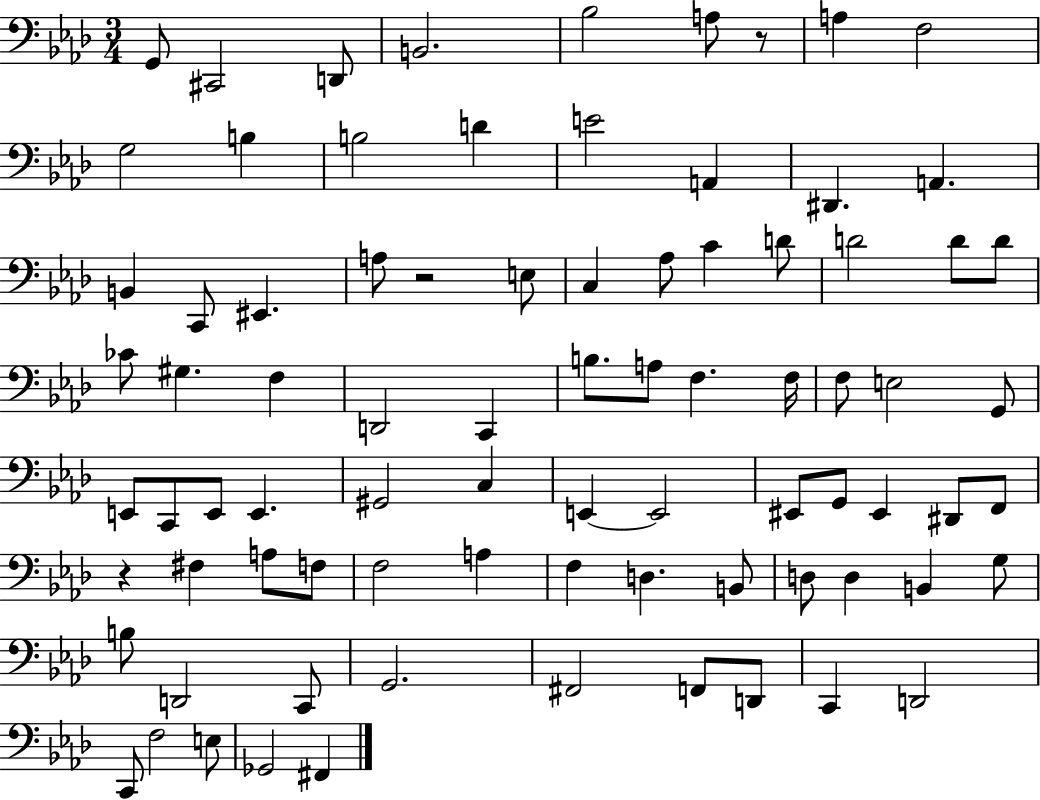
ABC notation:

X:1
T:
M:3/4
L:1/8
K:Ab clef=bass
G,, ^C,,4 =D,, | =B,,6 | B,4 =A, z | =A,2 F,4 |
G,4 =B,2 | =B,4 =D2 | =E4 =A,,2 | ^D,,3 =A,,3 |
=B,,2 C,, ^E,,3 | =A, z4 =E, | C,2 A, C2 =D | =D4 =D =D |
_C ^G,3 F,2 | =D,,4 C,,2 | =B,3/2 =A, F,3 F,/2 | F, =E,4 G,, |
=E,, C,, =E,, =E,,3 | ^G,,4 C,2 | =E,,2- =E,,4 | ^E,, G,, ^E,,2 ^D,, F,, |
z2 ^F,2 =A, =F, | F,4 =A,2 | F,2 =D,3 =B,, | =D, =D,2 =B,,2 G, |
=B, =D,,4 C,, | G,,6 | ^F,,4 =F,, =D,, | C,,2 =D,,4 |
C,, F,4 =E, | _G,,4 ^F,,2 |]